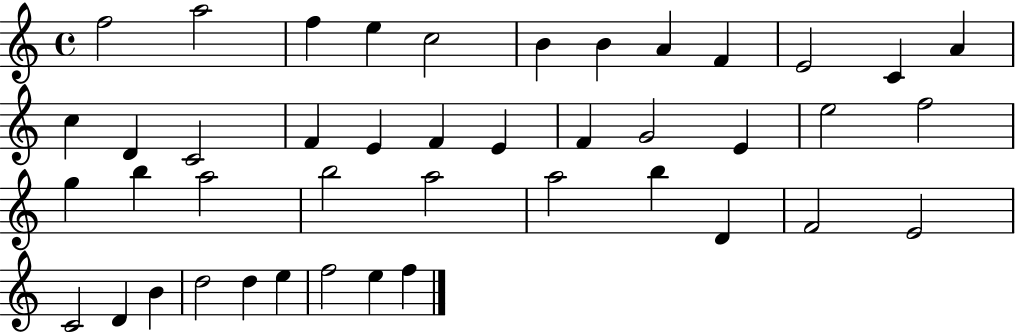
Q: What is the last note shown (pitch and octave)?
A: F5